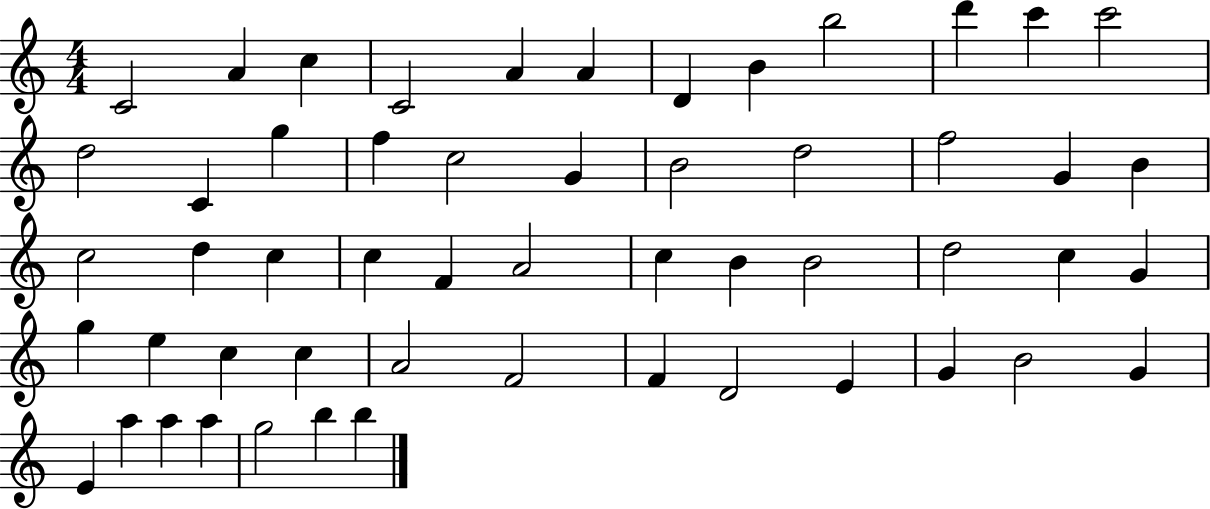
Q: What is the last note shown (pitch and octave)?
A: B5